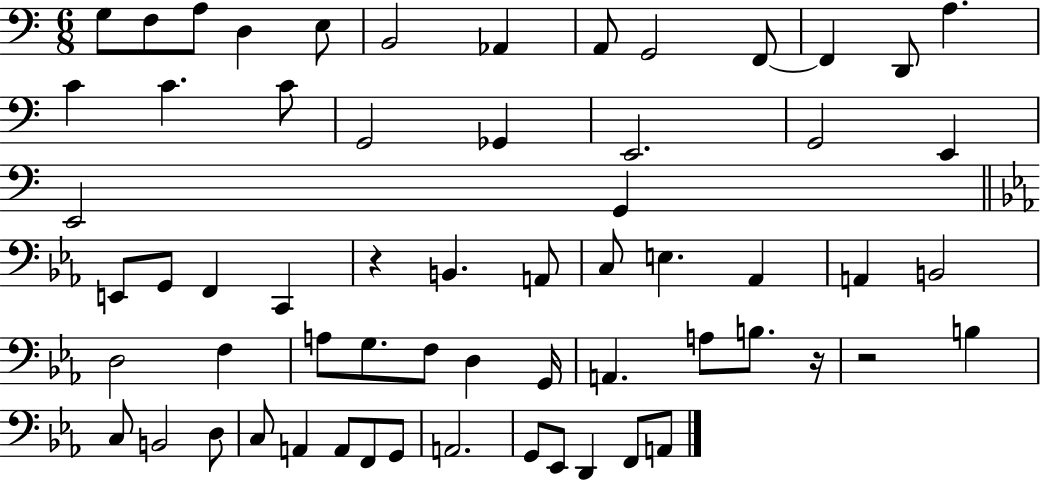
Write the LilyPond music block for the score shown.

{
  \clef bass
  \numericTimeSignature
  \time 6/8
  \key c \major
  g8 f8 a8 d4 e8 | b,2 aes,4 | a,8 g,2 f,8~ | f,4 d,8 a4. | \break c'4 c'4. c'8 | g,2 ges,4 | e,2. | g,2 e,4 | \break e,2 g,4 | \bar "||" \break \key c \minor e,8 g,8 f,4 c,4 | r4 b,4. a,8 | c8 e4. aes,4 | a,4 b,2 | \break d2 f4 | a8 g8. f8 d4 g,16 | a,4. a8 b8. r16 | r2 b4 | \break c8 b,2 d8 | c8 a,4 a,8 f,8 g,8 | a,2. | g,8 ees,8 d,4 f,8 a,8 | \break \bar "|."
}